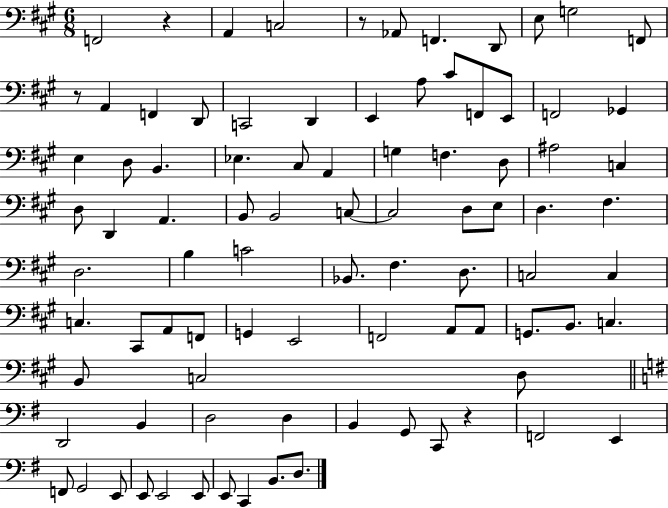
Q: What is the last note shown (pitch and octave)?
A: D3